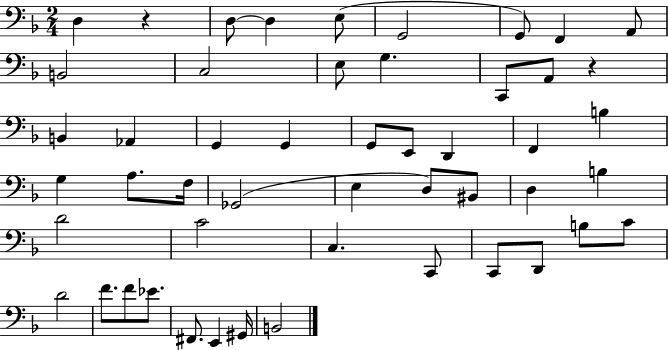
X:1
T:
M:2/4
L:1/8
K:F clef=bass
D,2 z2 | D,- D,2 (E, | G,,4 | G,,) F,,2 A,, |
=B,,4 | C,4 | E, G,3 | C,, A,, z2 |
=B,,2 _A,,2 | G,,2 G,,2 | G,, E,, D,,2 | F,,2 =B,2 |
G,2 A,3/2 F,/2 | (_G,,4 | E,2 D,) ^B,, | D,2 =B,2 |
D4 | C4 | C,3 C,, | C,, D,, =B, C |
D4 | F3/2 F _E3/2 | ^F,,3/2 E,,2 ^G,,/2 | =B,,4 |]